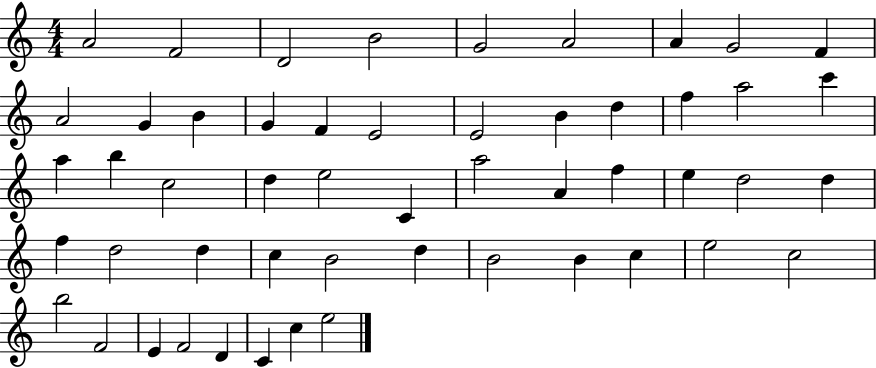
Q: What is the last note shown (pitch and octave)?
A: E5